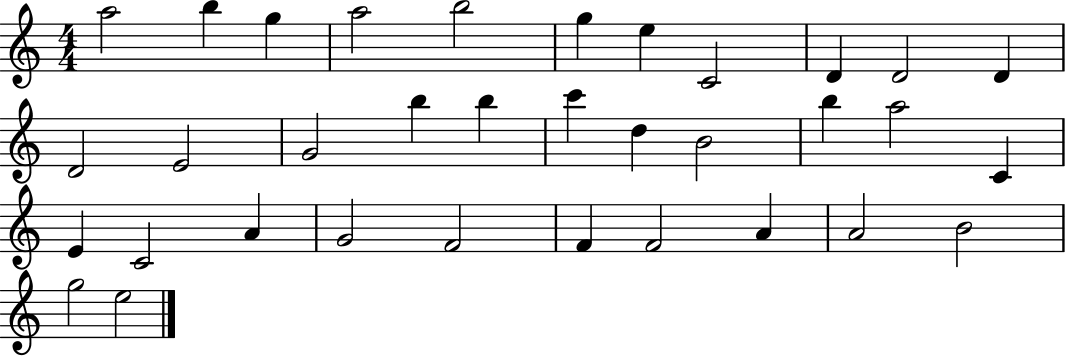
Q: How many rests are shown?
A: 0